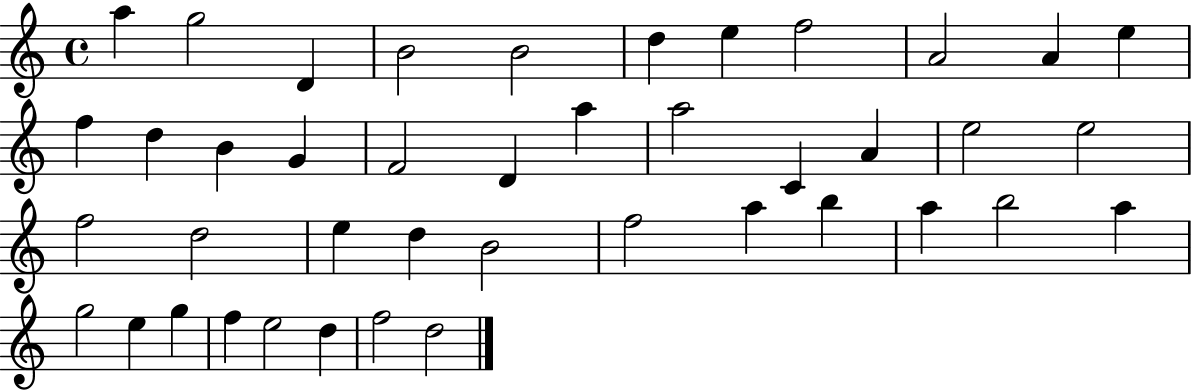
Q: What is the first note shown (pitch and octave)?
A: A5